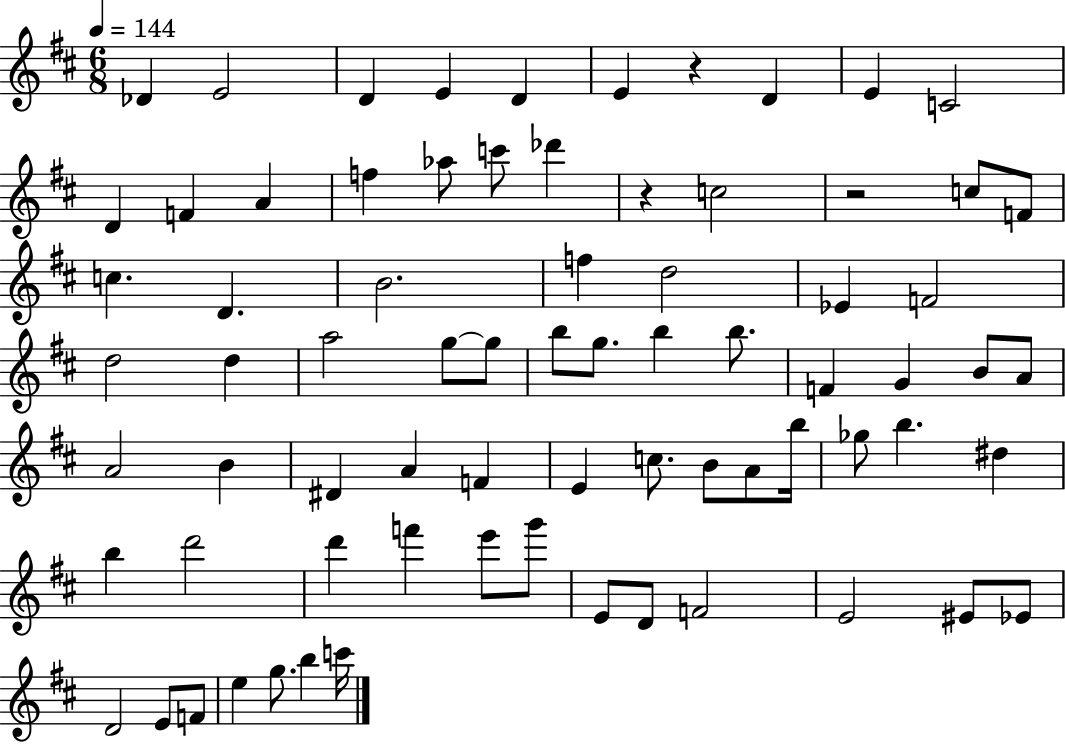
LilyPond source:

{
  \clef treble
  \numericTimeSignature
  \time 6/8
  \key d \major
  \tempo 4 = 144
  des'4 e'2 | d'4 e'4 d'4 | e'4 r4 d'4 | e'4 c'2 | \break d'4 f'4 a'4 | f''4 aes''8 c'''8 des'''4 | r4 c''2 | r2 c''8 f'8 | \break c''4. d'4. | b'2. | f''4 d''2 | ees'4 f'2 | \break d''2 d''4 | a''2 g''8~ g''8 | b''8 g''8. b''4 b''8. | f'4 g'4 b'8 a'8 | \break a'2 b'4 | dis'4 a'4 f'4 | e'4 c''8. b'8 a'8 b''16 | ges''8 b''4. dis''4 | \break b''4 d'''2 | d'''4 f'''4 e'''8 g'''8 | e'8 d'8 f'2 | e'2 eis'8 ees'8 | \break d'2 e'8 f'8 | e''4 g''8. b''4 c'''16 | \bar "|."
}